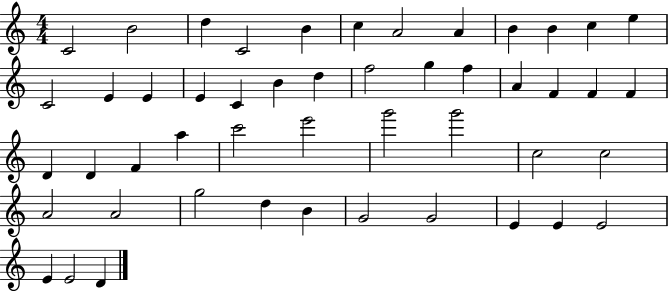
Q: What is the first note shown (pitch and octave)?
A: C4